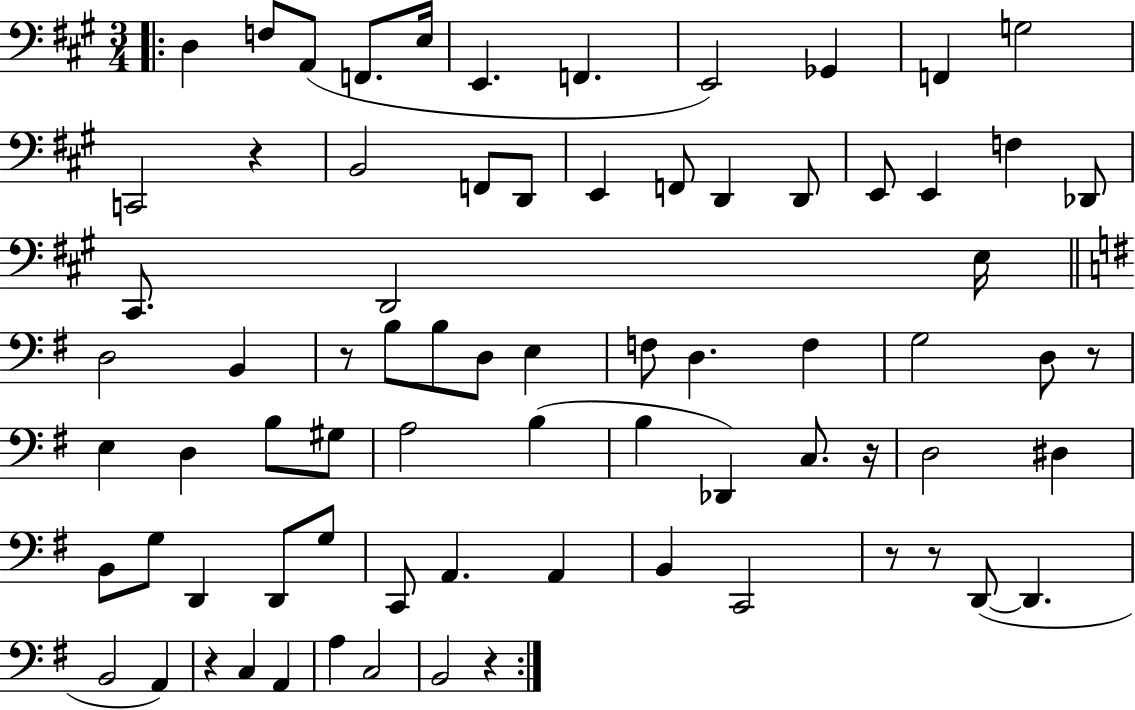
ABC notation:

X:1
T:
M:3/4
L:1/8
K:A clef=bass
|: D,2 =F, (A,, =F,,3/2 E,/2 | E,,3 =F,,3 | E,,4) _G,,2 | =F,,2 =G,4 |
=C,,4 z2 | B,,4 =F,, D,, | E,,2 =F,, D,,2 D,, | E,, E,,2 =F,2 _D,, |
C,,3/2 D,,4 E,/2 ||
K:G clef=bass
D,4 B,,2 | z B, B, D, E,2 | =F, D,3 =F,2 | G,4 D, z |
E,2 D,2 B, ^G, | A,4 (B,2 | B,2 _D,,2) C,3/2 z/2 | D,4 ^D,2 |
B,, G, D,,2 D,, G, | C,, A,,3 A,,2 | B,,2 C,,4 | z z (D,,- D,,3 |
B,,4 A,,2) | z2 C,2 A,,2 | A,2 C,4 | B,,4 z2 :|